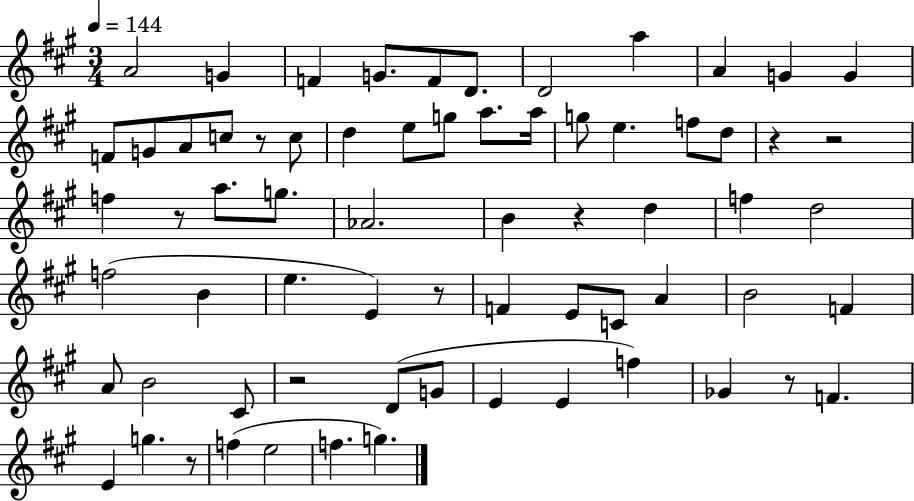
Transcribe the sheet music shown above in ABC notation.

X:1
T:
M:3/4
L:1/8
Q:1/4=144
K:A
A4 =G2 | =F2 =G3/2 =F D3/2 | D4 a2 | A2 =G2 =G2 |
=F =G A =c z =c | d2 e =g a3/2 a/2 | =g e3 =f d | z2 z4 |
=f2 z a3/2 =g3/2 | _A6 | B2 z2 d2 | =f2 d4 |
(=f4 B2 | e3 E2) z | =F2 E =C A2 | B4 =F2 |
A B4 C | z4 (D =G | E2 E2 =f2) | _G2 z =F3 |
E2 =g3 z | (=f2 e4 | =f3 =g3) |]